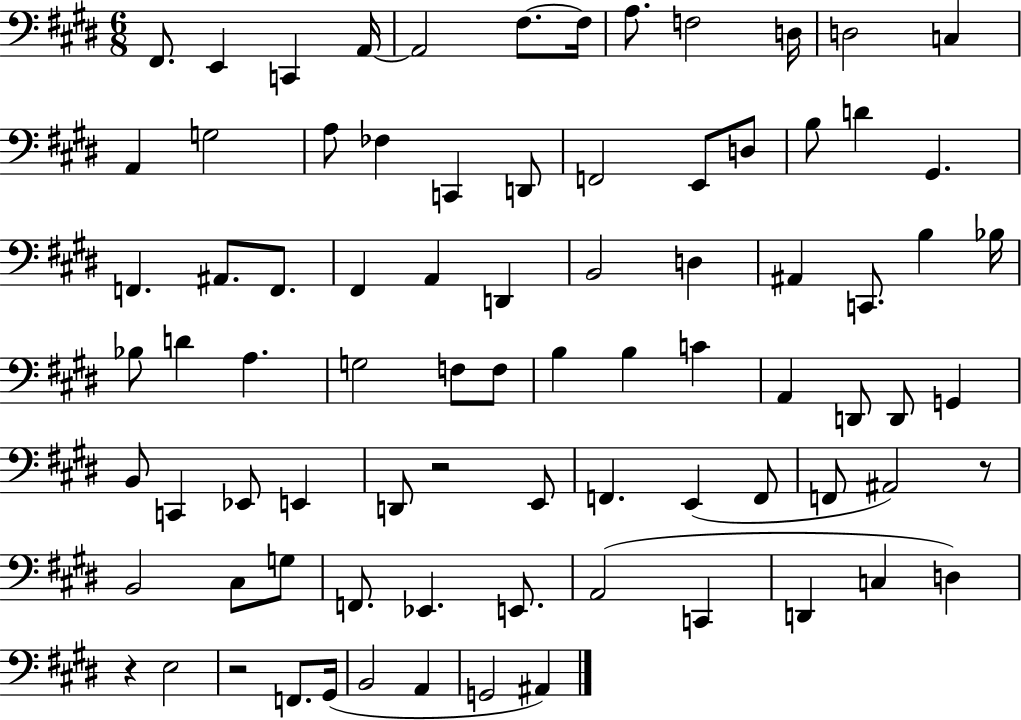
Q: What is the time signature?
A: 6/8